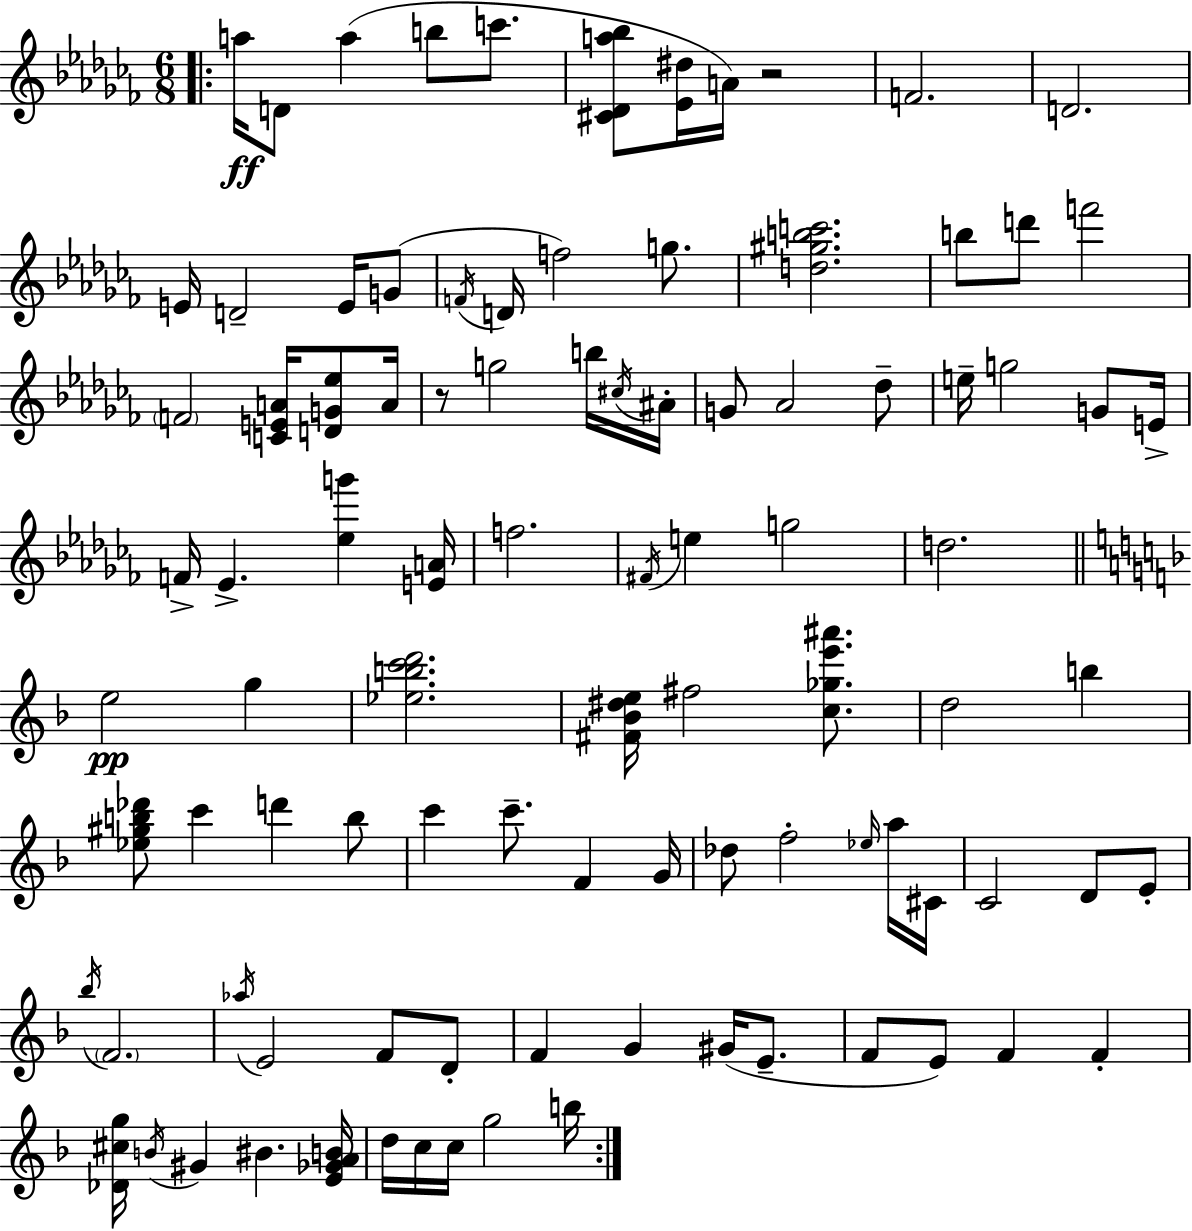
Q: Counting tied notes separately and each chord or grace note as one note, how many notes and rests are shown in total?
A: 96